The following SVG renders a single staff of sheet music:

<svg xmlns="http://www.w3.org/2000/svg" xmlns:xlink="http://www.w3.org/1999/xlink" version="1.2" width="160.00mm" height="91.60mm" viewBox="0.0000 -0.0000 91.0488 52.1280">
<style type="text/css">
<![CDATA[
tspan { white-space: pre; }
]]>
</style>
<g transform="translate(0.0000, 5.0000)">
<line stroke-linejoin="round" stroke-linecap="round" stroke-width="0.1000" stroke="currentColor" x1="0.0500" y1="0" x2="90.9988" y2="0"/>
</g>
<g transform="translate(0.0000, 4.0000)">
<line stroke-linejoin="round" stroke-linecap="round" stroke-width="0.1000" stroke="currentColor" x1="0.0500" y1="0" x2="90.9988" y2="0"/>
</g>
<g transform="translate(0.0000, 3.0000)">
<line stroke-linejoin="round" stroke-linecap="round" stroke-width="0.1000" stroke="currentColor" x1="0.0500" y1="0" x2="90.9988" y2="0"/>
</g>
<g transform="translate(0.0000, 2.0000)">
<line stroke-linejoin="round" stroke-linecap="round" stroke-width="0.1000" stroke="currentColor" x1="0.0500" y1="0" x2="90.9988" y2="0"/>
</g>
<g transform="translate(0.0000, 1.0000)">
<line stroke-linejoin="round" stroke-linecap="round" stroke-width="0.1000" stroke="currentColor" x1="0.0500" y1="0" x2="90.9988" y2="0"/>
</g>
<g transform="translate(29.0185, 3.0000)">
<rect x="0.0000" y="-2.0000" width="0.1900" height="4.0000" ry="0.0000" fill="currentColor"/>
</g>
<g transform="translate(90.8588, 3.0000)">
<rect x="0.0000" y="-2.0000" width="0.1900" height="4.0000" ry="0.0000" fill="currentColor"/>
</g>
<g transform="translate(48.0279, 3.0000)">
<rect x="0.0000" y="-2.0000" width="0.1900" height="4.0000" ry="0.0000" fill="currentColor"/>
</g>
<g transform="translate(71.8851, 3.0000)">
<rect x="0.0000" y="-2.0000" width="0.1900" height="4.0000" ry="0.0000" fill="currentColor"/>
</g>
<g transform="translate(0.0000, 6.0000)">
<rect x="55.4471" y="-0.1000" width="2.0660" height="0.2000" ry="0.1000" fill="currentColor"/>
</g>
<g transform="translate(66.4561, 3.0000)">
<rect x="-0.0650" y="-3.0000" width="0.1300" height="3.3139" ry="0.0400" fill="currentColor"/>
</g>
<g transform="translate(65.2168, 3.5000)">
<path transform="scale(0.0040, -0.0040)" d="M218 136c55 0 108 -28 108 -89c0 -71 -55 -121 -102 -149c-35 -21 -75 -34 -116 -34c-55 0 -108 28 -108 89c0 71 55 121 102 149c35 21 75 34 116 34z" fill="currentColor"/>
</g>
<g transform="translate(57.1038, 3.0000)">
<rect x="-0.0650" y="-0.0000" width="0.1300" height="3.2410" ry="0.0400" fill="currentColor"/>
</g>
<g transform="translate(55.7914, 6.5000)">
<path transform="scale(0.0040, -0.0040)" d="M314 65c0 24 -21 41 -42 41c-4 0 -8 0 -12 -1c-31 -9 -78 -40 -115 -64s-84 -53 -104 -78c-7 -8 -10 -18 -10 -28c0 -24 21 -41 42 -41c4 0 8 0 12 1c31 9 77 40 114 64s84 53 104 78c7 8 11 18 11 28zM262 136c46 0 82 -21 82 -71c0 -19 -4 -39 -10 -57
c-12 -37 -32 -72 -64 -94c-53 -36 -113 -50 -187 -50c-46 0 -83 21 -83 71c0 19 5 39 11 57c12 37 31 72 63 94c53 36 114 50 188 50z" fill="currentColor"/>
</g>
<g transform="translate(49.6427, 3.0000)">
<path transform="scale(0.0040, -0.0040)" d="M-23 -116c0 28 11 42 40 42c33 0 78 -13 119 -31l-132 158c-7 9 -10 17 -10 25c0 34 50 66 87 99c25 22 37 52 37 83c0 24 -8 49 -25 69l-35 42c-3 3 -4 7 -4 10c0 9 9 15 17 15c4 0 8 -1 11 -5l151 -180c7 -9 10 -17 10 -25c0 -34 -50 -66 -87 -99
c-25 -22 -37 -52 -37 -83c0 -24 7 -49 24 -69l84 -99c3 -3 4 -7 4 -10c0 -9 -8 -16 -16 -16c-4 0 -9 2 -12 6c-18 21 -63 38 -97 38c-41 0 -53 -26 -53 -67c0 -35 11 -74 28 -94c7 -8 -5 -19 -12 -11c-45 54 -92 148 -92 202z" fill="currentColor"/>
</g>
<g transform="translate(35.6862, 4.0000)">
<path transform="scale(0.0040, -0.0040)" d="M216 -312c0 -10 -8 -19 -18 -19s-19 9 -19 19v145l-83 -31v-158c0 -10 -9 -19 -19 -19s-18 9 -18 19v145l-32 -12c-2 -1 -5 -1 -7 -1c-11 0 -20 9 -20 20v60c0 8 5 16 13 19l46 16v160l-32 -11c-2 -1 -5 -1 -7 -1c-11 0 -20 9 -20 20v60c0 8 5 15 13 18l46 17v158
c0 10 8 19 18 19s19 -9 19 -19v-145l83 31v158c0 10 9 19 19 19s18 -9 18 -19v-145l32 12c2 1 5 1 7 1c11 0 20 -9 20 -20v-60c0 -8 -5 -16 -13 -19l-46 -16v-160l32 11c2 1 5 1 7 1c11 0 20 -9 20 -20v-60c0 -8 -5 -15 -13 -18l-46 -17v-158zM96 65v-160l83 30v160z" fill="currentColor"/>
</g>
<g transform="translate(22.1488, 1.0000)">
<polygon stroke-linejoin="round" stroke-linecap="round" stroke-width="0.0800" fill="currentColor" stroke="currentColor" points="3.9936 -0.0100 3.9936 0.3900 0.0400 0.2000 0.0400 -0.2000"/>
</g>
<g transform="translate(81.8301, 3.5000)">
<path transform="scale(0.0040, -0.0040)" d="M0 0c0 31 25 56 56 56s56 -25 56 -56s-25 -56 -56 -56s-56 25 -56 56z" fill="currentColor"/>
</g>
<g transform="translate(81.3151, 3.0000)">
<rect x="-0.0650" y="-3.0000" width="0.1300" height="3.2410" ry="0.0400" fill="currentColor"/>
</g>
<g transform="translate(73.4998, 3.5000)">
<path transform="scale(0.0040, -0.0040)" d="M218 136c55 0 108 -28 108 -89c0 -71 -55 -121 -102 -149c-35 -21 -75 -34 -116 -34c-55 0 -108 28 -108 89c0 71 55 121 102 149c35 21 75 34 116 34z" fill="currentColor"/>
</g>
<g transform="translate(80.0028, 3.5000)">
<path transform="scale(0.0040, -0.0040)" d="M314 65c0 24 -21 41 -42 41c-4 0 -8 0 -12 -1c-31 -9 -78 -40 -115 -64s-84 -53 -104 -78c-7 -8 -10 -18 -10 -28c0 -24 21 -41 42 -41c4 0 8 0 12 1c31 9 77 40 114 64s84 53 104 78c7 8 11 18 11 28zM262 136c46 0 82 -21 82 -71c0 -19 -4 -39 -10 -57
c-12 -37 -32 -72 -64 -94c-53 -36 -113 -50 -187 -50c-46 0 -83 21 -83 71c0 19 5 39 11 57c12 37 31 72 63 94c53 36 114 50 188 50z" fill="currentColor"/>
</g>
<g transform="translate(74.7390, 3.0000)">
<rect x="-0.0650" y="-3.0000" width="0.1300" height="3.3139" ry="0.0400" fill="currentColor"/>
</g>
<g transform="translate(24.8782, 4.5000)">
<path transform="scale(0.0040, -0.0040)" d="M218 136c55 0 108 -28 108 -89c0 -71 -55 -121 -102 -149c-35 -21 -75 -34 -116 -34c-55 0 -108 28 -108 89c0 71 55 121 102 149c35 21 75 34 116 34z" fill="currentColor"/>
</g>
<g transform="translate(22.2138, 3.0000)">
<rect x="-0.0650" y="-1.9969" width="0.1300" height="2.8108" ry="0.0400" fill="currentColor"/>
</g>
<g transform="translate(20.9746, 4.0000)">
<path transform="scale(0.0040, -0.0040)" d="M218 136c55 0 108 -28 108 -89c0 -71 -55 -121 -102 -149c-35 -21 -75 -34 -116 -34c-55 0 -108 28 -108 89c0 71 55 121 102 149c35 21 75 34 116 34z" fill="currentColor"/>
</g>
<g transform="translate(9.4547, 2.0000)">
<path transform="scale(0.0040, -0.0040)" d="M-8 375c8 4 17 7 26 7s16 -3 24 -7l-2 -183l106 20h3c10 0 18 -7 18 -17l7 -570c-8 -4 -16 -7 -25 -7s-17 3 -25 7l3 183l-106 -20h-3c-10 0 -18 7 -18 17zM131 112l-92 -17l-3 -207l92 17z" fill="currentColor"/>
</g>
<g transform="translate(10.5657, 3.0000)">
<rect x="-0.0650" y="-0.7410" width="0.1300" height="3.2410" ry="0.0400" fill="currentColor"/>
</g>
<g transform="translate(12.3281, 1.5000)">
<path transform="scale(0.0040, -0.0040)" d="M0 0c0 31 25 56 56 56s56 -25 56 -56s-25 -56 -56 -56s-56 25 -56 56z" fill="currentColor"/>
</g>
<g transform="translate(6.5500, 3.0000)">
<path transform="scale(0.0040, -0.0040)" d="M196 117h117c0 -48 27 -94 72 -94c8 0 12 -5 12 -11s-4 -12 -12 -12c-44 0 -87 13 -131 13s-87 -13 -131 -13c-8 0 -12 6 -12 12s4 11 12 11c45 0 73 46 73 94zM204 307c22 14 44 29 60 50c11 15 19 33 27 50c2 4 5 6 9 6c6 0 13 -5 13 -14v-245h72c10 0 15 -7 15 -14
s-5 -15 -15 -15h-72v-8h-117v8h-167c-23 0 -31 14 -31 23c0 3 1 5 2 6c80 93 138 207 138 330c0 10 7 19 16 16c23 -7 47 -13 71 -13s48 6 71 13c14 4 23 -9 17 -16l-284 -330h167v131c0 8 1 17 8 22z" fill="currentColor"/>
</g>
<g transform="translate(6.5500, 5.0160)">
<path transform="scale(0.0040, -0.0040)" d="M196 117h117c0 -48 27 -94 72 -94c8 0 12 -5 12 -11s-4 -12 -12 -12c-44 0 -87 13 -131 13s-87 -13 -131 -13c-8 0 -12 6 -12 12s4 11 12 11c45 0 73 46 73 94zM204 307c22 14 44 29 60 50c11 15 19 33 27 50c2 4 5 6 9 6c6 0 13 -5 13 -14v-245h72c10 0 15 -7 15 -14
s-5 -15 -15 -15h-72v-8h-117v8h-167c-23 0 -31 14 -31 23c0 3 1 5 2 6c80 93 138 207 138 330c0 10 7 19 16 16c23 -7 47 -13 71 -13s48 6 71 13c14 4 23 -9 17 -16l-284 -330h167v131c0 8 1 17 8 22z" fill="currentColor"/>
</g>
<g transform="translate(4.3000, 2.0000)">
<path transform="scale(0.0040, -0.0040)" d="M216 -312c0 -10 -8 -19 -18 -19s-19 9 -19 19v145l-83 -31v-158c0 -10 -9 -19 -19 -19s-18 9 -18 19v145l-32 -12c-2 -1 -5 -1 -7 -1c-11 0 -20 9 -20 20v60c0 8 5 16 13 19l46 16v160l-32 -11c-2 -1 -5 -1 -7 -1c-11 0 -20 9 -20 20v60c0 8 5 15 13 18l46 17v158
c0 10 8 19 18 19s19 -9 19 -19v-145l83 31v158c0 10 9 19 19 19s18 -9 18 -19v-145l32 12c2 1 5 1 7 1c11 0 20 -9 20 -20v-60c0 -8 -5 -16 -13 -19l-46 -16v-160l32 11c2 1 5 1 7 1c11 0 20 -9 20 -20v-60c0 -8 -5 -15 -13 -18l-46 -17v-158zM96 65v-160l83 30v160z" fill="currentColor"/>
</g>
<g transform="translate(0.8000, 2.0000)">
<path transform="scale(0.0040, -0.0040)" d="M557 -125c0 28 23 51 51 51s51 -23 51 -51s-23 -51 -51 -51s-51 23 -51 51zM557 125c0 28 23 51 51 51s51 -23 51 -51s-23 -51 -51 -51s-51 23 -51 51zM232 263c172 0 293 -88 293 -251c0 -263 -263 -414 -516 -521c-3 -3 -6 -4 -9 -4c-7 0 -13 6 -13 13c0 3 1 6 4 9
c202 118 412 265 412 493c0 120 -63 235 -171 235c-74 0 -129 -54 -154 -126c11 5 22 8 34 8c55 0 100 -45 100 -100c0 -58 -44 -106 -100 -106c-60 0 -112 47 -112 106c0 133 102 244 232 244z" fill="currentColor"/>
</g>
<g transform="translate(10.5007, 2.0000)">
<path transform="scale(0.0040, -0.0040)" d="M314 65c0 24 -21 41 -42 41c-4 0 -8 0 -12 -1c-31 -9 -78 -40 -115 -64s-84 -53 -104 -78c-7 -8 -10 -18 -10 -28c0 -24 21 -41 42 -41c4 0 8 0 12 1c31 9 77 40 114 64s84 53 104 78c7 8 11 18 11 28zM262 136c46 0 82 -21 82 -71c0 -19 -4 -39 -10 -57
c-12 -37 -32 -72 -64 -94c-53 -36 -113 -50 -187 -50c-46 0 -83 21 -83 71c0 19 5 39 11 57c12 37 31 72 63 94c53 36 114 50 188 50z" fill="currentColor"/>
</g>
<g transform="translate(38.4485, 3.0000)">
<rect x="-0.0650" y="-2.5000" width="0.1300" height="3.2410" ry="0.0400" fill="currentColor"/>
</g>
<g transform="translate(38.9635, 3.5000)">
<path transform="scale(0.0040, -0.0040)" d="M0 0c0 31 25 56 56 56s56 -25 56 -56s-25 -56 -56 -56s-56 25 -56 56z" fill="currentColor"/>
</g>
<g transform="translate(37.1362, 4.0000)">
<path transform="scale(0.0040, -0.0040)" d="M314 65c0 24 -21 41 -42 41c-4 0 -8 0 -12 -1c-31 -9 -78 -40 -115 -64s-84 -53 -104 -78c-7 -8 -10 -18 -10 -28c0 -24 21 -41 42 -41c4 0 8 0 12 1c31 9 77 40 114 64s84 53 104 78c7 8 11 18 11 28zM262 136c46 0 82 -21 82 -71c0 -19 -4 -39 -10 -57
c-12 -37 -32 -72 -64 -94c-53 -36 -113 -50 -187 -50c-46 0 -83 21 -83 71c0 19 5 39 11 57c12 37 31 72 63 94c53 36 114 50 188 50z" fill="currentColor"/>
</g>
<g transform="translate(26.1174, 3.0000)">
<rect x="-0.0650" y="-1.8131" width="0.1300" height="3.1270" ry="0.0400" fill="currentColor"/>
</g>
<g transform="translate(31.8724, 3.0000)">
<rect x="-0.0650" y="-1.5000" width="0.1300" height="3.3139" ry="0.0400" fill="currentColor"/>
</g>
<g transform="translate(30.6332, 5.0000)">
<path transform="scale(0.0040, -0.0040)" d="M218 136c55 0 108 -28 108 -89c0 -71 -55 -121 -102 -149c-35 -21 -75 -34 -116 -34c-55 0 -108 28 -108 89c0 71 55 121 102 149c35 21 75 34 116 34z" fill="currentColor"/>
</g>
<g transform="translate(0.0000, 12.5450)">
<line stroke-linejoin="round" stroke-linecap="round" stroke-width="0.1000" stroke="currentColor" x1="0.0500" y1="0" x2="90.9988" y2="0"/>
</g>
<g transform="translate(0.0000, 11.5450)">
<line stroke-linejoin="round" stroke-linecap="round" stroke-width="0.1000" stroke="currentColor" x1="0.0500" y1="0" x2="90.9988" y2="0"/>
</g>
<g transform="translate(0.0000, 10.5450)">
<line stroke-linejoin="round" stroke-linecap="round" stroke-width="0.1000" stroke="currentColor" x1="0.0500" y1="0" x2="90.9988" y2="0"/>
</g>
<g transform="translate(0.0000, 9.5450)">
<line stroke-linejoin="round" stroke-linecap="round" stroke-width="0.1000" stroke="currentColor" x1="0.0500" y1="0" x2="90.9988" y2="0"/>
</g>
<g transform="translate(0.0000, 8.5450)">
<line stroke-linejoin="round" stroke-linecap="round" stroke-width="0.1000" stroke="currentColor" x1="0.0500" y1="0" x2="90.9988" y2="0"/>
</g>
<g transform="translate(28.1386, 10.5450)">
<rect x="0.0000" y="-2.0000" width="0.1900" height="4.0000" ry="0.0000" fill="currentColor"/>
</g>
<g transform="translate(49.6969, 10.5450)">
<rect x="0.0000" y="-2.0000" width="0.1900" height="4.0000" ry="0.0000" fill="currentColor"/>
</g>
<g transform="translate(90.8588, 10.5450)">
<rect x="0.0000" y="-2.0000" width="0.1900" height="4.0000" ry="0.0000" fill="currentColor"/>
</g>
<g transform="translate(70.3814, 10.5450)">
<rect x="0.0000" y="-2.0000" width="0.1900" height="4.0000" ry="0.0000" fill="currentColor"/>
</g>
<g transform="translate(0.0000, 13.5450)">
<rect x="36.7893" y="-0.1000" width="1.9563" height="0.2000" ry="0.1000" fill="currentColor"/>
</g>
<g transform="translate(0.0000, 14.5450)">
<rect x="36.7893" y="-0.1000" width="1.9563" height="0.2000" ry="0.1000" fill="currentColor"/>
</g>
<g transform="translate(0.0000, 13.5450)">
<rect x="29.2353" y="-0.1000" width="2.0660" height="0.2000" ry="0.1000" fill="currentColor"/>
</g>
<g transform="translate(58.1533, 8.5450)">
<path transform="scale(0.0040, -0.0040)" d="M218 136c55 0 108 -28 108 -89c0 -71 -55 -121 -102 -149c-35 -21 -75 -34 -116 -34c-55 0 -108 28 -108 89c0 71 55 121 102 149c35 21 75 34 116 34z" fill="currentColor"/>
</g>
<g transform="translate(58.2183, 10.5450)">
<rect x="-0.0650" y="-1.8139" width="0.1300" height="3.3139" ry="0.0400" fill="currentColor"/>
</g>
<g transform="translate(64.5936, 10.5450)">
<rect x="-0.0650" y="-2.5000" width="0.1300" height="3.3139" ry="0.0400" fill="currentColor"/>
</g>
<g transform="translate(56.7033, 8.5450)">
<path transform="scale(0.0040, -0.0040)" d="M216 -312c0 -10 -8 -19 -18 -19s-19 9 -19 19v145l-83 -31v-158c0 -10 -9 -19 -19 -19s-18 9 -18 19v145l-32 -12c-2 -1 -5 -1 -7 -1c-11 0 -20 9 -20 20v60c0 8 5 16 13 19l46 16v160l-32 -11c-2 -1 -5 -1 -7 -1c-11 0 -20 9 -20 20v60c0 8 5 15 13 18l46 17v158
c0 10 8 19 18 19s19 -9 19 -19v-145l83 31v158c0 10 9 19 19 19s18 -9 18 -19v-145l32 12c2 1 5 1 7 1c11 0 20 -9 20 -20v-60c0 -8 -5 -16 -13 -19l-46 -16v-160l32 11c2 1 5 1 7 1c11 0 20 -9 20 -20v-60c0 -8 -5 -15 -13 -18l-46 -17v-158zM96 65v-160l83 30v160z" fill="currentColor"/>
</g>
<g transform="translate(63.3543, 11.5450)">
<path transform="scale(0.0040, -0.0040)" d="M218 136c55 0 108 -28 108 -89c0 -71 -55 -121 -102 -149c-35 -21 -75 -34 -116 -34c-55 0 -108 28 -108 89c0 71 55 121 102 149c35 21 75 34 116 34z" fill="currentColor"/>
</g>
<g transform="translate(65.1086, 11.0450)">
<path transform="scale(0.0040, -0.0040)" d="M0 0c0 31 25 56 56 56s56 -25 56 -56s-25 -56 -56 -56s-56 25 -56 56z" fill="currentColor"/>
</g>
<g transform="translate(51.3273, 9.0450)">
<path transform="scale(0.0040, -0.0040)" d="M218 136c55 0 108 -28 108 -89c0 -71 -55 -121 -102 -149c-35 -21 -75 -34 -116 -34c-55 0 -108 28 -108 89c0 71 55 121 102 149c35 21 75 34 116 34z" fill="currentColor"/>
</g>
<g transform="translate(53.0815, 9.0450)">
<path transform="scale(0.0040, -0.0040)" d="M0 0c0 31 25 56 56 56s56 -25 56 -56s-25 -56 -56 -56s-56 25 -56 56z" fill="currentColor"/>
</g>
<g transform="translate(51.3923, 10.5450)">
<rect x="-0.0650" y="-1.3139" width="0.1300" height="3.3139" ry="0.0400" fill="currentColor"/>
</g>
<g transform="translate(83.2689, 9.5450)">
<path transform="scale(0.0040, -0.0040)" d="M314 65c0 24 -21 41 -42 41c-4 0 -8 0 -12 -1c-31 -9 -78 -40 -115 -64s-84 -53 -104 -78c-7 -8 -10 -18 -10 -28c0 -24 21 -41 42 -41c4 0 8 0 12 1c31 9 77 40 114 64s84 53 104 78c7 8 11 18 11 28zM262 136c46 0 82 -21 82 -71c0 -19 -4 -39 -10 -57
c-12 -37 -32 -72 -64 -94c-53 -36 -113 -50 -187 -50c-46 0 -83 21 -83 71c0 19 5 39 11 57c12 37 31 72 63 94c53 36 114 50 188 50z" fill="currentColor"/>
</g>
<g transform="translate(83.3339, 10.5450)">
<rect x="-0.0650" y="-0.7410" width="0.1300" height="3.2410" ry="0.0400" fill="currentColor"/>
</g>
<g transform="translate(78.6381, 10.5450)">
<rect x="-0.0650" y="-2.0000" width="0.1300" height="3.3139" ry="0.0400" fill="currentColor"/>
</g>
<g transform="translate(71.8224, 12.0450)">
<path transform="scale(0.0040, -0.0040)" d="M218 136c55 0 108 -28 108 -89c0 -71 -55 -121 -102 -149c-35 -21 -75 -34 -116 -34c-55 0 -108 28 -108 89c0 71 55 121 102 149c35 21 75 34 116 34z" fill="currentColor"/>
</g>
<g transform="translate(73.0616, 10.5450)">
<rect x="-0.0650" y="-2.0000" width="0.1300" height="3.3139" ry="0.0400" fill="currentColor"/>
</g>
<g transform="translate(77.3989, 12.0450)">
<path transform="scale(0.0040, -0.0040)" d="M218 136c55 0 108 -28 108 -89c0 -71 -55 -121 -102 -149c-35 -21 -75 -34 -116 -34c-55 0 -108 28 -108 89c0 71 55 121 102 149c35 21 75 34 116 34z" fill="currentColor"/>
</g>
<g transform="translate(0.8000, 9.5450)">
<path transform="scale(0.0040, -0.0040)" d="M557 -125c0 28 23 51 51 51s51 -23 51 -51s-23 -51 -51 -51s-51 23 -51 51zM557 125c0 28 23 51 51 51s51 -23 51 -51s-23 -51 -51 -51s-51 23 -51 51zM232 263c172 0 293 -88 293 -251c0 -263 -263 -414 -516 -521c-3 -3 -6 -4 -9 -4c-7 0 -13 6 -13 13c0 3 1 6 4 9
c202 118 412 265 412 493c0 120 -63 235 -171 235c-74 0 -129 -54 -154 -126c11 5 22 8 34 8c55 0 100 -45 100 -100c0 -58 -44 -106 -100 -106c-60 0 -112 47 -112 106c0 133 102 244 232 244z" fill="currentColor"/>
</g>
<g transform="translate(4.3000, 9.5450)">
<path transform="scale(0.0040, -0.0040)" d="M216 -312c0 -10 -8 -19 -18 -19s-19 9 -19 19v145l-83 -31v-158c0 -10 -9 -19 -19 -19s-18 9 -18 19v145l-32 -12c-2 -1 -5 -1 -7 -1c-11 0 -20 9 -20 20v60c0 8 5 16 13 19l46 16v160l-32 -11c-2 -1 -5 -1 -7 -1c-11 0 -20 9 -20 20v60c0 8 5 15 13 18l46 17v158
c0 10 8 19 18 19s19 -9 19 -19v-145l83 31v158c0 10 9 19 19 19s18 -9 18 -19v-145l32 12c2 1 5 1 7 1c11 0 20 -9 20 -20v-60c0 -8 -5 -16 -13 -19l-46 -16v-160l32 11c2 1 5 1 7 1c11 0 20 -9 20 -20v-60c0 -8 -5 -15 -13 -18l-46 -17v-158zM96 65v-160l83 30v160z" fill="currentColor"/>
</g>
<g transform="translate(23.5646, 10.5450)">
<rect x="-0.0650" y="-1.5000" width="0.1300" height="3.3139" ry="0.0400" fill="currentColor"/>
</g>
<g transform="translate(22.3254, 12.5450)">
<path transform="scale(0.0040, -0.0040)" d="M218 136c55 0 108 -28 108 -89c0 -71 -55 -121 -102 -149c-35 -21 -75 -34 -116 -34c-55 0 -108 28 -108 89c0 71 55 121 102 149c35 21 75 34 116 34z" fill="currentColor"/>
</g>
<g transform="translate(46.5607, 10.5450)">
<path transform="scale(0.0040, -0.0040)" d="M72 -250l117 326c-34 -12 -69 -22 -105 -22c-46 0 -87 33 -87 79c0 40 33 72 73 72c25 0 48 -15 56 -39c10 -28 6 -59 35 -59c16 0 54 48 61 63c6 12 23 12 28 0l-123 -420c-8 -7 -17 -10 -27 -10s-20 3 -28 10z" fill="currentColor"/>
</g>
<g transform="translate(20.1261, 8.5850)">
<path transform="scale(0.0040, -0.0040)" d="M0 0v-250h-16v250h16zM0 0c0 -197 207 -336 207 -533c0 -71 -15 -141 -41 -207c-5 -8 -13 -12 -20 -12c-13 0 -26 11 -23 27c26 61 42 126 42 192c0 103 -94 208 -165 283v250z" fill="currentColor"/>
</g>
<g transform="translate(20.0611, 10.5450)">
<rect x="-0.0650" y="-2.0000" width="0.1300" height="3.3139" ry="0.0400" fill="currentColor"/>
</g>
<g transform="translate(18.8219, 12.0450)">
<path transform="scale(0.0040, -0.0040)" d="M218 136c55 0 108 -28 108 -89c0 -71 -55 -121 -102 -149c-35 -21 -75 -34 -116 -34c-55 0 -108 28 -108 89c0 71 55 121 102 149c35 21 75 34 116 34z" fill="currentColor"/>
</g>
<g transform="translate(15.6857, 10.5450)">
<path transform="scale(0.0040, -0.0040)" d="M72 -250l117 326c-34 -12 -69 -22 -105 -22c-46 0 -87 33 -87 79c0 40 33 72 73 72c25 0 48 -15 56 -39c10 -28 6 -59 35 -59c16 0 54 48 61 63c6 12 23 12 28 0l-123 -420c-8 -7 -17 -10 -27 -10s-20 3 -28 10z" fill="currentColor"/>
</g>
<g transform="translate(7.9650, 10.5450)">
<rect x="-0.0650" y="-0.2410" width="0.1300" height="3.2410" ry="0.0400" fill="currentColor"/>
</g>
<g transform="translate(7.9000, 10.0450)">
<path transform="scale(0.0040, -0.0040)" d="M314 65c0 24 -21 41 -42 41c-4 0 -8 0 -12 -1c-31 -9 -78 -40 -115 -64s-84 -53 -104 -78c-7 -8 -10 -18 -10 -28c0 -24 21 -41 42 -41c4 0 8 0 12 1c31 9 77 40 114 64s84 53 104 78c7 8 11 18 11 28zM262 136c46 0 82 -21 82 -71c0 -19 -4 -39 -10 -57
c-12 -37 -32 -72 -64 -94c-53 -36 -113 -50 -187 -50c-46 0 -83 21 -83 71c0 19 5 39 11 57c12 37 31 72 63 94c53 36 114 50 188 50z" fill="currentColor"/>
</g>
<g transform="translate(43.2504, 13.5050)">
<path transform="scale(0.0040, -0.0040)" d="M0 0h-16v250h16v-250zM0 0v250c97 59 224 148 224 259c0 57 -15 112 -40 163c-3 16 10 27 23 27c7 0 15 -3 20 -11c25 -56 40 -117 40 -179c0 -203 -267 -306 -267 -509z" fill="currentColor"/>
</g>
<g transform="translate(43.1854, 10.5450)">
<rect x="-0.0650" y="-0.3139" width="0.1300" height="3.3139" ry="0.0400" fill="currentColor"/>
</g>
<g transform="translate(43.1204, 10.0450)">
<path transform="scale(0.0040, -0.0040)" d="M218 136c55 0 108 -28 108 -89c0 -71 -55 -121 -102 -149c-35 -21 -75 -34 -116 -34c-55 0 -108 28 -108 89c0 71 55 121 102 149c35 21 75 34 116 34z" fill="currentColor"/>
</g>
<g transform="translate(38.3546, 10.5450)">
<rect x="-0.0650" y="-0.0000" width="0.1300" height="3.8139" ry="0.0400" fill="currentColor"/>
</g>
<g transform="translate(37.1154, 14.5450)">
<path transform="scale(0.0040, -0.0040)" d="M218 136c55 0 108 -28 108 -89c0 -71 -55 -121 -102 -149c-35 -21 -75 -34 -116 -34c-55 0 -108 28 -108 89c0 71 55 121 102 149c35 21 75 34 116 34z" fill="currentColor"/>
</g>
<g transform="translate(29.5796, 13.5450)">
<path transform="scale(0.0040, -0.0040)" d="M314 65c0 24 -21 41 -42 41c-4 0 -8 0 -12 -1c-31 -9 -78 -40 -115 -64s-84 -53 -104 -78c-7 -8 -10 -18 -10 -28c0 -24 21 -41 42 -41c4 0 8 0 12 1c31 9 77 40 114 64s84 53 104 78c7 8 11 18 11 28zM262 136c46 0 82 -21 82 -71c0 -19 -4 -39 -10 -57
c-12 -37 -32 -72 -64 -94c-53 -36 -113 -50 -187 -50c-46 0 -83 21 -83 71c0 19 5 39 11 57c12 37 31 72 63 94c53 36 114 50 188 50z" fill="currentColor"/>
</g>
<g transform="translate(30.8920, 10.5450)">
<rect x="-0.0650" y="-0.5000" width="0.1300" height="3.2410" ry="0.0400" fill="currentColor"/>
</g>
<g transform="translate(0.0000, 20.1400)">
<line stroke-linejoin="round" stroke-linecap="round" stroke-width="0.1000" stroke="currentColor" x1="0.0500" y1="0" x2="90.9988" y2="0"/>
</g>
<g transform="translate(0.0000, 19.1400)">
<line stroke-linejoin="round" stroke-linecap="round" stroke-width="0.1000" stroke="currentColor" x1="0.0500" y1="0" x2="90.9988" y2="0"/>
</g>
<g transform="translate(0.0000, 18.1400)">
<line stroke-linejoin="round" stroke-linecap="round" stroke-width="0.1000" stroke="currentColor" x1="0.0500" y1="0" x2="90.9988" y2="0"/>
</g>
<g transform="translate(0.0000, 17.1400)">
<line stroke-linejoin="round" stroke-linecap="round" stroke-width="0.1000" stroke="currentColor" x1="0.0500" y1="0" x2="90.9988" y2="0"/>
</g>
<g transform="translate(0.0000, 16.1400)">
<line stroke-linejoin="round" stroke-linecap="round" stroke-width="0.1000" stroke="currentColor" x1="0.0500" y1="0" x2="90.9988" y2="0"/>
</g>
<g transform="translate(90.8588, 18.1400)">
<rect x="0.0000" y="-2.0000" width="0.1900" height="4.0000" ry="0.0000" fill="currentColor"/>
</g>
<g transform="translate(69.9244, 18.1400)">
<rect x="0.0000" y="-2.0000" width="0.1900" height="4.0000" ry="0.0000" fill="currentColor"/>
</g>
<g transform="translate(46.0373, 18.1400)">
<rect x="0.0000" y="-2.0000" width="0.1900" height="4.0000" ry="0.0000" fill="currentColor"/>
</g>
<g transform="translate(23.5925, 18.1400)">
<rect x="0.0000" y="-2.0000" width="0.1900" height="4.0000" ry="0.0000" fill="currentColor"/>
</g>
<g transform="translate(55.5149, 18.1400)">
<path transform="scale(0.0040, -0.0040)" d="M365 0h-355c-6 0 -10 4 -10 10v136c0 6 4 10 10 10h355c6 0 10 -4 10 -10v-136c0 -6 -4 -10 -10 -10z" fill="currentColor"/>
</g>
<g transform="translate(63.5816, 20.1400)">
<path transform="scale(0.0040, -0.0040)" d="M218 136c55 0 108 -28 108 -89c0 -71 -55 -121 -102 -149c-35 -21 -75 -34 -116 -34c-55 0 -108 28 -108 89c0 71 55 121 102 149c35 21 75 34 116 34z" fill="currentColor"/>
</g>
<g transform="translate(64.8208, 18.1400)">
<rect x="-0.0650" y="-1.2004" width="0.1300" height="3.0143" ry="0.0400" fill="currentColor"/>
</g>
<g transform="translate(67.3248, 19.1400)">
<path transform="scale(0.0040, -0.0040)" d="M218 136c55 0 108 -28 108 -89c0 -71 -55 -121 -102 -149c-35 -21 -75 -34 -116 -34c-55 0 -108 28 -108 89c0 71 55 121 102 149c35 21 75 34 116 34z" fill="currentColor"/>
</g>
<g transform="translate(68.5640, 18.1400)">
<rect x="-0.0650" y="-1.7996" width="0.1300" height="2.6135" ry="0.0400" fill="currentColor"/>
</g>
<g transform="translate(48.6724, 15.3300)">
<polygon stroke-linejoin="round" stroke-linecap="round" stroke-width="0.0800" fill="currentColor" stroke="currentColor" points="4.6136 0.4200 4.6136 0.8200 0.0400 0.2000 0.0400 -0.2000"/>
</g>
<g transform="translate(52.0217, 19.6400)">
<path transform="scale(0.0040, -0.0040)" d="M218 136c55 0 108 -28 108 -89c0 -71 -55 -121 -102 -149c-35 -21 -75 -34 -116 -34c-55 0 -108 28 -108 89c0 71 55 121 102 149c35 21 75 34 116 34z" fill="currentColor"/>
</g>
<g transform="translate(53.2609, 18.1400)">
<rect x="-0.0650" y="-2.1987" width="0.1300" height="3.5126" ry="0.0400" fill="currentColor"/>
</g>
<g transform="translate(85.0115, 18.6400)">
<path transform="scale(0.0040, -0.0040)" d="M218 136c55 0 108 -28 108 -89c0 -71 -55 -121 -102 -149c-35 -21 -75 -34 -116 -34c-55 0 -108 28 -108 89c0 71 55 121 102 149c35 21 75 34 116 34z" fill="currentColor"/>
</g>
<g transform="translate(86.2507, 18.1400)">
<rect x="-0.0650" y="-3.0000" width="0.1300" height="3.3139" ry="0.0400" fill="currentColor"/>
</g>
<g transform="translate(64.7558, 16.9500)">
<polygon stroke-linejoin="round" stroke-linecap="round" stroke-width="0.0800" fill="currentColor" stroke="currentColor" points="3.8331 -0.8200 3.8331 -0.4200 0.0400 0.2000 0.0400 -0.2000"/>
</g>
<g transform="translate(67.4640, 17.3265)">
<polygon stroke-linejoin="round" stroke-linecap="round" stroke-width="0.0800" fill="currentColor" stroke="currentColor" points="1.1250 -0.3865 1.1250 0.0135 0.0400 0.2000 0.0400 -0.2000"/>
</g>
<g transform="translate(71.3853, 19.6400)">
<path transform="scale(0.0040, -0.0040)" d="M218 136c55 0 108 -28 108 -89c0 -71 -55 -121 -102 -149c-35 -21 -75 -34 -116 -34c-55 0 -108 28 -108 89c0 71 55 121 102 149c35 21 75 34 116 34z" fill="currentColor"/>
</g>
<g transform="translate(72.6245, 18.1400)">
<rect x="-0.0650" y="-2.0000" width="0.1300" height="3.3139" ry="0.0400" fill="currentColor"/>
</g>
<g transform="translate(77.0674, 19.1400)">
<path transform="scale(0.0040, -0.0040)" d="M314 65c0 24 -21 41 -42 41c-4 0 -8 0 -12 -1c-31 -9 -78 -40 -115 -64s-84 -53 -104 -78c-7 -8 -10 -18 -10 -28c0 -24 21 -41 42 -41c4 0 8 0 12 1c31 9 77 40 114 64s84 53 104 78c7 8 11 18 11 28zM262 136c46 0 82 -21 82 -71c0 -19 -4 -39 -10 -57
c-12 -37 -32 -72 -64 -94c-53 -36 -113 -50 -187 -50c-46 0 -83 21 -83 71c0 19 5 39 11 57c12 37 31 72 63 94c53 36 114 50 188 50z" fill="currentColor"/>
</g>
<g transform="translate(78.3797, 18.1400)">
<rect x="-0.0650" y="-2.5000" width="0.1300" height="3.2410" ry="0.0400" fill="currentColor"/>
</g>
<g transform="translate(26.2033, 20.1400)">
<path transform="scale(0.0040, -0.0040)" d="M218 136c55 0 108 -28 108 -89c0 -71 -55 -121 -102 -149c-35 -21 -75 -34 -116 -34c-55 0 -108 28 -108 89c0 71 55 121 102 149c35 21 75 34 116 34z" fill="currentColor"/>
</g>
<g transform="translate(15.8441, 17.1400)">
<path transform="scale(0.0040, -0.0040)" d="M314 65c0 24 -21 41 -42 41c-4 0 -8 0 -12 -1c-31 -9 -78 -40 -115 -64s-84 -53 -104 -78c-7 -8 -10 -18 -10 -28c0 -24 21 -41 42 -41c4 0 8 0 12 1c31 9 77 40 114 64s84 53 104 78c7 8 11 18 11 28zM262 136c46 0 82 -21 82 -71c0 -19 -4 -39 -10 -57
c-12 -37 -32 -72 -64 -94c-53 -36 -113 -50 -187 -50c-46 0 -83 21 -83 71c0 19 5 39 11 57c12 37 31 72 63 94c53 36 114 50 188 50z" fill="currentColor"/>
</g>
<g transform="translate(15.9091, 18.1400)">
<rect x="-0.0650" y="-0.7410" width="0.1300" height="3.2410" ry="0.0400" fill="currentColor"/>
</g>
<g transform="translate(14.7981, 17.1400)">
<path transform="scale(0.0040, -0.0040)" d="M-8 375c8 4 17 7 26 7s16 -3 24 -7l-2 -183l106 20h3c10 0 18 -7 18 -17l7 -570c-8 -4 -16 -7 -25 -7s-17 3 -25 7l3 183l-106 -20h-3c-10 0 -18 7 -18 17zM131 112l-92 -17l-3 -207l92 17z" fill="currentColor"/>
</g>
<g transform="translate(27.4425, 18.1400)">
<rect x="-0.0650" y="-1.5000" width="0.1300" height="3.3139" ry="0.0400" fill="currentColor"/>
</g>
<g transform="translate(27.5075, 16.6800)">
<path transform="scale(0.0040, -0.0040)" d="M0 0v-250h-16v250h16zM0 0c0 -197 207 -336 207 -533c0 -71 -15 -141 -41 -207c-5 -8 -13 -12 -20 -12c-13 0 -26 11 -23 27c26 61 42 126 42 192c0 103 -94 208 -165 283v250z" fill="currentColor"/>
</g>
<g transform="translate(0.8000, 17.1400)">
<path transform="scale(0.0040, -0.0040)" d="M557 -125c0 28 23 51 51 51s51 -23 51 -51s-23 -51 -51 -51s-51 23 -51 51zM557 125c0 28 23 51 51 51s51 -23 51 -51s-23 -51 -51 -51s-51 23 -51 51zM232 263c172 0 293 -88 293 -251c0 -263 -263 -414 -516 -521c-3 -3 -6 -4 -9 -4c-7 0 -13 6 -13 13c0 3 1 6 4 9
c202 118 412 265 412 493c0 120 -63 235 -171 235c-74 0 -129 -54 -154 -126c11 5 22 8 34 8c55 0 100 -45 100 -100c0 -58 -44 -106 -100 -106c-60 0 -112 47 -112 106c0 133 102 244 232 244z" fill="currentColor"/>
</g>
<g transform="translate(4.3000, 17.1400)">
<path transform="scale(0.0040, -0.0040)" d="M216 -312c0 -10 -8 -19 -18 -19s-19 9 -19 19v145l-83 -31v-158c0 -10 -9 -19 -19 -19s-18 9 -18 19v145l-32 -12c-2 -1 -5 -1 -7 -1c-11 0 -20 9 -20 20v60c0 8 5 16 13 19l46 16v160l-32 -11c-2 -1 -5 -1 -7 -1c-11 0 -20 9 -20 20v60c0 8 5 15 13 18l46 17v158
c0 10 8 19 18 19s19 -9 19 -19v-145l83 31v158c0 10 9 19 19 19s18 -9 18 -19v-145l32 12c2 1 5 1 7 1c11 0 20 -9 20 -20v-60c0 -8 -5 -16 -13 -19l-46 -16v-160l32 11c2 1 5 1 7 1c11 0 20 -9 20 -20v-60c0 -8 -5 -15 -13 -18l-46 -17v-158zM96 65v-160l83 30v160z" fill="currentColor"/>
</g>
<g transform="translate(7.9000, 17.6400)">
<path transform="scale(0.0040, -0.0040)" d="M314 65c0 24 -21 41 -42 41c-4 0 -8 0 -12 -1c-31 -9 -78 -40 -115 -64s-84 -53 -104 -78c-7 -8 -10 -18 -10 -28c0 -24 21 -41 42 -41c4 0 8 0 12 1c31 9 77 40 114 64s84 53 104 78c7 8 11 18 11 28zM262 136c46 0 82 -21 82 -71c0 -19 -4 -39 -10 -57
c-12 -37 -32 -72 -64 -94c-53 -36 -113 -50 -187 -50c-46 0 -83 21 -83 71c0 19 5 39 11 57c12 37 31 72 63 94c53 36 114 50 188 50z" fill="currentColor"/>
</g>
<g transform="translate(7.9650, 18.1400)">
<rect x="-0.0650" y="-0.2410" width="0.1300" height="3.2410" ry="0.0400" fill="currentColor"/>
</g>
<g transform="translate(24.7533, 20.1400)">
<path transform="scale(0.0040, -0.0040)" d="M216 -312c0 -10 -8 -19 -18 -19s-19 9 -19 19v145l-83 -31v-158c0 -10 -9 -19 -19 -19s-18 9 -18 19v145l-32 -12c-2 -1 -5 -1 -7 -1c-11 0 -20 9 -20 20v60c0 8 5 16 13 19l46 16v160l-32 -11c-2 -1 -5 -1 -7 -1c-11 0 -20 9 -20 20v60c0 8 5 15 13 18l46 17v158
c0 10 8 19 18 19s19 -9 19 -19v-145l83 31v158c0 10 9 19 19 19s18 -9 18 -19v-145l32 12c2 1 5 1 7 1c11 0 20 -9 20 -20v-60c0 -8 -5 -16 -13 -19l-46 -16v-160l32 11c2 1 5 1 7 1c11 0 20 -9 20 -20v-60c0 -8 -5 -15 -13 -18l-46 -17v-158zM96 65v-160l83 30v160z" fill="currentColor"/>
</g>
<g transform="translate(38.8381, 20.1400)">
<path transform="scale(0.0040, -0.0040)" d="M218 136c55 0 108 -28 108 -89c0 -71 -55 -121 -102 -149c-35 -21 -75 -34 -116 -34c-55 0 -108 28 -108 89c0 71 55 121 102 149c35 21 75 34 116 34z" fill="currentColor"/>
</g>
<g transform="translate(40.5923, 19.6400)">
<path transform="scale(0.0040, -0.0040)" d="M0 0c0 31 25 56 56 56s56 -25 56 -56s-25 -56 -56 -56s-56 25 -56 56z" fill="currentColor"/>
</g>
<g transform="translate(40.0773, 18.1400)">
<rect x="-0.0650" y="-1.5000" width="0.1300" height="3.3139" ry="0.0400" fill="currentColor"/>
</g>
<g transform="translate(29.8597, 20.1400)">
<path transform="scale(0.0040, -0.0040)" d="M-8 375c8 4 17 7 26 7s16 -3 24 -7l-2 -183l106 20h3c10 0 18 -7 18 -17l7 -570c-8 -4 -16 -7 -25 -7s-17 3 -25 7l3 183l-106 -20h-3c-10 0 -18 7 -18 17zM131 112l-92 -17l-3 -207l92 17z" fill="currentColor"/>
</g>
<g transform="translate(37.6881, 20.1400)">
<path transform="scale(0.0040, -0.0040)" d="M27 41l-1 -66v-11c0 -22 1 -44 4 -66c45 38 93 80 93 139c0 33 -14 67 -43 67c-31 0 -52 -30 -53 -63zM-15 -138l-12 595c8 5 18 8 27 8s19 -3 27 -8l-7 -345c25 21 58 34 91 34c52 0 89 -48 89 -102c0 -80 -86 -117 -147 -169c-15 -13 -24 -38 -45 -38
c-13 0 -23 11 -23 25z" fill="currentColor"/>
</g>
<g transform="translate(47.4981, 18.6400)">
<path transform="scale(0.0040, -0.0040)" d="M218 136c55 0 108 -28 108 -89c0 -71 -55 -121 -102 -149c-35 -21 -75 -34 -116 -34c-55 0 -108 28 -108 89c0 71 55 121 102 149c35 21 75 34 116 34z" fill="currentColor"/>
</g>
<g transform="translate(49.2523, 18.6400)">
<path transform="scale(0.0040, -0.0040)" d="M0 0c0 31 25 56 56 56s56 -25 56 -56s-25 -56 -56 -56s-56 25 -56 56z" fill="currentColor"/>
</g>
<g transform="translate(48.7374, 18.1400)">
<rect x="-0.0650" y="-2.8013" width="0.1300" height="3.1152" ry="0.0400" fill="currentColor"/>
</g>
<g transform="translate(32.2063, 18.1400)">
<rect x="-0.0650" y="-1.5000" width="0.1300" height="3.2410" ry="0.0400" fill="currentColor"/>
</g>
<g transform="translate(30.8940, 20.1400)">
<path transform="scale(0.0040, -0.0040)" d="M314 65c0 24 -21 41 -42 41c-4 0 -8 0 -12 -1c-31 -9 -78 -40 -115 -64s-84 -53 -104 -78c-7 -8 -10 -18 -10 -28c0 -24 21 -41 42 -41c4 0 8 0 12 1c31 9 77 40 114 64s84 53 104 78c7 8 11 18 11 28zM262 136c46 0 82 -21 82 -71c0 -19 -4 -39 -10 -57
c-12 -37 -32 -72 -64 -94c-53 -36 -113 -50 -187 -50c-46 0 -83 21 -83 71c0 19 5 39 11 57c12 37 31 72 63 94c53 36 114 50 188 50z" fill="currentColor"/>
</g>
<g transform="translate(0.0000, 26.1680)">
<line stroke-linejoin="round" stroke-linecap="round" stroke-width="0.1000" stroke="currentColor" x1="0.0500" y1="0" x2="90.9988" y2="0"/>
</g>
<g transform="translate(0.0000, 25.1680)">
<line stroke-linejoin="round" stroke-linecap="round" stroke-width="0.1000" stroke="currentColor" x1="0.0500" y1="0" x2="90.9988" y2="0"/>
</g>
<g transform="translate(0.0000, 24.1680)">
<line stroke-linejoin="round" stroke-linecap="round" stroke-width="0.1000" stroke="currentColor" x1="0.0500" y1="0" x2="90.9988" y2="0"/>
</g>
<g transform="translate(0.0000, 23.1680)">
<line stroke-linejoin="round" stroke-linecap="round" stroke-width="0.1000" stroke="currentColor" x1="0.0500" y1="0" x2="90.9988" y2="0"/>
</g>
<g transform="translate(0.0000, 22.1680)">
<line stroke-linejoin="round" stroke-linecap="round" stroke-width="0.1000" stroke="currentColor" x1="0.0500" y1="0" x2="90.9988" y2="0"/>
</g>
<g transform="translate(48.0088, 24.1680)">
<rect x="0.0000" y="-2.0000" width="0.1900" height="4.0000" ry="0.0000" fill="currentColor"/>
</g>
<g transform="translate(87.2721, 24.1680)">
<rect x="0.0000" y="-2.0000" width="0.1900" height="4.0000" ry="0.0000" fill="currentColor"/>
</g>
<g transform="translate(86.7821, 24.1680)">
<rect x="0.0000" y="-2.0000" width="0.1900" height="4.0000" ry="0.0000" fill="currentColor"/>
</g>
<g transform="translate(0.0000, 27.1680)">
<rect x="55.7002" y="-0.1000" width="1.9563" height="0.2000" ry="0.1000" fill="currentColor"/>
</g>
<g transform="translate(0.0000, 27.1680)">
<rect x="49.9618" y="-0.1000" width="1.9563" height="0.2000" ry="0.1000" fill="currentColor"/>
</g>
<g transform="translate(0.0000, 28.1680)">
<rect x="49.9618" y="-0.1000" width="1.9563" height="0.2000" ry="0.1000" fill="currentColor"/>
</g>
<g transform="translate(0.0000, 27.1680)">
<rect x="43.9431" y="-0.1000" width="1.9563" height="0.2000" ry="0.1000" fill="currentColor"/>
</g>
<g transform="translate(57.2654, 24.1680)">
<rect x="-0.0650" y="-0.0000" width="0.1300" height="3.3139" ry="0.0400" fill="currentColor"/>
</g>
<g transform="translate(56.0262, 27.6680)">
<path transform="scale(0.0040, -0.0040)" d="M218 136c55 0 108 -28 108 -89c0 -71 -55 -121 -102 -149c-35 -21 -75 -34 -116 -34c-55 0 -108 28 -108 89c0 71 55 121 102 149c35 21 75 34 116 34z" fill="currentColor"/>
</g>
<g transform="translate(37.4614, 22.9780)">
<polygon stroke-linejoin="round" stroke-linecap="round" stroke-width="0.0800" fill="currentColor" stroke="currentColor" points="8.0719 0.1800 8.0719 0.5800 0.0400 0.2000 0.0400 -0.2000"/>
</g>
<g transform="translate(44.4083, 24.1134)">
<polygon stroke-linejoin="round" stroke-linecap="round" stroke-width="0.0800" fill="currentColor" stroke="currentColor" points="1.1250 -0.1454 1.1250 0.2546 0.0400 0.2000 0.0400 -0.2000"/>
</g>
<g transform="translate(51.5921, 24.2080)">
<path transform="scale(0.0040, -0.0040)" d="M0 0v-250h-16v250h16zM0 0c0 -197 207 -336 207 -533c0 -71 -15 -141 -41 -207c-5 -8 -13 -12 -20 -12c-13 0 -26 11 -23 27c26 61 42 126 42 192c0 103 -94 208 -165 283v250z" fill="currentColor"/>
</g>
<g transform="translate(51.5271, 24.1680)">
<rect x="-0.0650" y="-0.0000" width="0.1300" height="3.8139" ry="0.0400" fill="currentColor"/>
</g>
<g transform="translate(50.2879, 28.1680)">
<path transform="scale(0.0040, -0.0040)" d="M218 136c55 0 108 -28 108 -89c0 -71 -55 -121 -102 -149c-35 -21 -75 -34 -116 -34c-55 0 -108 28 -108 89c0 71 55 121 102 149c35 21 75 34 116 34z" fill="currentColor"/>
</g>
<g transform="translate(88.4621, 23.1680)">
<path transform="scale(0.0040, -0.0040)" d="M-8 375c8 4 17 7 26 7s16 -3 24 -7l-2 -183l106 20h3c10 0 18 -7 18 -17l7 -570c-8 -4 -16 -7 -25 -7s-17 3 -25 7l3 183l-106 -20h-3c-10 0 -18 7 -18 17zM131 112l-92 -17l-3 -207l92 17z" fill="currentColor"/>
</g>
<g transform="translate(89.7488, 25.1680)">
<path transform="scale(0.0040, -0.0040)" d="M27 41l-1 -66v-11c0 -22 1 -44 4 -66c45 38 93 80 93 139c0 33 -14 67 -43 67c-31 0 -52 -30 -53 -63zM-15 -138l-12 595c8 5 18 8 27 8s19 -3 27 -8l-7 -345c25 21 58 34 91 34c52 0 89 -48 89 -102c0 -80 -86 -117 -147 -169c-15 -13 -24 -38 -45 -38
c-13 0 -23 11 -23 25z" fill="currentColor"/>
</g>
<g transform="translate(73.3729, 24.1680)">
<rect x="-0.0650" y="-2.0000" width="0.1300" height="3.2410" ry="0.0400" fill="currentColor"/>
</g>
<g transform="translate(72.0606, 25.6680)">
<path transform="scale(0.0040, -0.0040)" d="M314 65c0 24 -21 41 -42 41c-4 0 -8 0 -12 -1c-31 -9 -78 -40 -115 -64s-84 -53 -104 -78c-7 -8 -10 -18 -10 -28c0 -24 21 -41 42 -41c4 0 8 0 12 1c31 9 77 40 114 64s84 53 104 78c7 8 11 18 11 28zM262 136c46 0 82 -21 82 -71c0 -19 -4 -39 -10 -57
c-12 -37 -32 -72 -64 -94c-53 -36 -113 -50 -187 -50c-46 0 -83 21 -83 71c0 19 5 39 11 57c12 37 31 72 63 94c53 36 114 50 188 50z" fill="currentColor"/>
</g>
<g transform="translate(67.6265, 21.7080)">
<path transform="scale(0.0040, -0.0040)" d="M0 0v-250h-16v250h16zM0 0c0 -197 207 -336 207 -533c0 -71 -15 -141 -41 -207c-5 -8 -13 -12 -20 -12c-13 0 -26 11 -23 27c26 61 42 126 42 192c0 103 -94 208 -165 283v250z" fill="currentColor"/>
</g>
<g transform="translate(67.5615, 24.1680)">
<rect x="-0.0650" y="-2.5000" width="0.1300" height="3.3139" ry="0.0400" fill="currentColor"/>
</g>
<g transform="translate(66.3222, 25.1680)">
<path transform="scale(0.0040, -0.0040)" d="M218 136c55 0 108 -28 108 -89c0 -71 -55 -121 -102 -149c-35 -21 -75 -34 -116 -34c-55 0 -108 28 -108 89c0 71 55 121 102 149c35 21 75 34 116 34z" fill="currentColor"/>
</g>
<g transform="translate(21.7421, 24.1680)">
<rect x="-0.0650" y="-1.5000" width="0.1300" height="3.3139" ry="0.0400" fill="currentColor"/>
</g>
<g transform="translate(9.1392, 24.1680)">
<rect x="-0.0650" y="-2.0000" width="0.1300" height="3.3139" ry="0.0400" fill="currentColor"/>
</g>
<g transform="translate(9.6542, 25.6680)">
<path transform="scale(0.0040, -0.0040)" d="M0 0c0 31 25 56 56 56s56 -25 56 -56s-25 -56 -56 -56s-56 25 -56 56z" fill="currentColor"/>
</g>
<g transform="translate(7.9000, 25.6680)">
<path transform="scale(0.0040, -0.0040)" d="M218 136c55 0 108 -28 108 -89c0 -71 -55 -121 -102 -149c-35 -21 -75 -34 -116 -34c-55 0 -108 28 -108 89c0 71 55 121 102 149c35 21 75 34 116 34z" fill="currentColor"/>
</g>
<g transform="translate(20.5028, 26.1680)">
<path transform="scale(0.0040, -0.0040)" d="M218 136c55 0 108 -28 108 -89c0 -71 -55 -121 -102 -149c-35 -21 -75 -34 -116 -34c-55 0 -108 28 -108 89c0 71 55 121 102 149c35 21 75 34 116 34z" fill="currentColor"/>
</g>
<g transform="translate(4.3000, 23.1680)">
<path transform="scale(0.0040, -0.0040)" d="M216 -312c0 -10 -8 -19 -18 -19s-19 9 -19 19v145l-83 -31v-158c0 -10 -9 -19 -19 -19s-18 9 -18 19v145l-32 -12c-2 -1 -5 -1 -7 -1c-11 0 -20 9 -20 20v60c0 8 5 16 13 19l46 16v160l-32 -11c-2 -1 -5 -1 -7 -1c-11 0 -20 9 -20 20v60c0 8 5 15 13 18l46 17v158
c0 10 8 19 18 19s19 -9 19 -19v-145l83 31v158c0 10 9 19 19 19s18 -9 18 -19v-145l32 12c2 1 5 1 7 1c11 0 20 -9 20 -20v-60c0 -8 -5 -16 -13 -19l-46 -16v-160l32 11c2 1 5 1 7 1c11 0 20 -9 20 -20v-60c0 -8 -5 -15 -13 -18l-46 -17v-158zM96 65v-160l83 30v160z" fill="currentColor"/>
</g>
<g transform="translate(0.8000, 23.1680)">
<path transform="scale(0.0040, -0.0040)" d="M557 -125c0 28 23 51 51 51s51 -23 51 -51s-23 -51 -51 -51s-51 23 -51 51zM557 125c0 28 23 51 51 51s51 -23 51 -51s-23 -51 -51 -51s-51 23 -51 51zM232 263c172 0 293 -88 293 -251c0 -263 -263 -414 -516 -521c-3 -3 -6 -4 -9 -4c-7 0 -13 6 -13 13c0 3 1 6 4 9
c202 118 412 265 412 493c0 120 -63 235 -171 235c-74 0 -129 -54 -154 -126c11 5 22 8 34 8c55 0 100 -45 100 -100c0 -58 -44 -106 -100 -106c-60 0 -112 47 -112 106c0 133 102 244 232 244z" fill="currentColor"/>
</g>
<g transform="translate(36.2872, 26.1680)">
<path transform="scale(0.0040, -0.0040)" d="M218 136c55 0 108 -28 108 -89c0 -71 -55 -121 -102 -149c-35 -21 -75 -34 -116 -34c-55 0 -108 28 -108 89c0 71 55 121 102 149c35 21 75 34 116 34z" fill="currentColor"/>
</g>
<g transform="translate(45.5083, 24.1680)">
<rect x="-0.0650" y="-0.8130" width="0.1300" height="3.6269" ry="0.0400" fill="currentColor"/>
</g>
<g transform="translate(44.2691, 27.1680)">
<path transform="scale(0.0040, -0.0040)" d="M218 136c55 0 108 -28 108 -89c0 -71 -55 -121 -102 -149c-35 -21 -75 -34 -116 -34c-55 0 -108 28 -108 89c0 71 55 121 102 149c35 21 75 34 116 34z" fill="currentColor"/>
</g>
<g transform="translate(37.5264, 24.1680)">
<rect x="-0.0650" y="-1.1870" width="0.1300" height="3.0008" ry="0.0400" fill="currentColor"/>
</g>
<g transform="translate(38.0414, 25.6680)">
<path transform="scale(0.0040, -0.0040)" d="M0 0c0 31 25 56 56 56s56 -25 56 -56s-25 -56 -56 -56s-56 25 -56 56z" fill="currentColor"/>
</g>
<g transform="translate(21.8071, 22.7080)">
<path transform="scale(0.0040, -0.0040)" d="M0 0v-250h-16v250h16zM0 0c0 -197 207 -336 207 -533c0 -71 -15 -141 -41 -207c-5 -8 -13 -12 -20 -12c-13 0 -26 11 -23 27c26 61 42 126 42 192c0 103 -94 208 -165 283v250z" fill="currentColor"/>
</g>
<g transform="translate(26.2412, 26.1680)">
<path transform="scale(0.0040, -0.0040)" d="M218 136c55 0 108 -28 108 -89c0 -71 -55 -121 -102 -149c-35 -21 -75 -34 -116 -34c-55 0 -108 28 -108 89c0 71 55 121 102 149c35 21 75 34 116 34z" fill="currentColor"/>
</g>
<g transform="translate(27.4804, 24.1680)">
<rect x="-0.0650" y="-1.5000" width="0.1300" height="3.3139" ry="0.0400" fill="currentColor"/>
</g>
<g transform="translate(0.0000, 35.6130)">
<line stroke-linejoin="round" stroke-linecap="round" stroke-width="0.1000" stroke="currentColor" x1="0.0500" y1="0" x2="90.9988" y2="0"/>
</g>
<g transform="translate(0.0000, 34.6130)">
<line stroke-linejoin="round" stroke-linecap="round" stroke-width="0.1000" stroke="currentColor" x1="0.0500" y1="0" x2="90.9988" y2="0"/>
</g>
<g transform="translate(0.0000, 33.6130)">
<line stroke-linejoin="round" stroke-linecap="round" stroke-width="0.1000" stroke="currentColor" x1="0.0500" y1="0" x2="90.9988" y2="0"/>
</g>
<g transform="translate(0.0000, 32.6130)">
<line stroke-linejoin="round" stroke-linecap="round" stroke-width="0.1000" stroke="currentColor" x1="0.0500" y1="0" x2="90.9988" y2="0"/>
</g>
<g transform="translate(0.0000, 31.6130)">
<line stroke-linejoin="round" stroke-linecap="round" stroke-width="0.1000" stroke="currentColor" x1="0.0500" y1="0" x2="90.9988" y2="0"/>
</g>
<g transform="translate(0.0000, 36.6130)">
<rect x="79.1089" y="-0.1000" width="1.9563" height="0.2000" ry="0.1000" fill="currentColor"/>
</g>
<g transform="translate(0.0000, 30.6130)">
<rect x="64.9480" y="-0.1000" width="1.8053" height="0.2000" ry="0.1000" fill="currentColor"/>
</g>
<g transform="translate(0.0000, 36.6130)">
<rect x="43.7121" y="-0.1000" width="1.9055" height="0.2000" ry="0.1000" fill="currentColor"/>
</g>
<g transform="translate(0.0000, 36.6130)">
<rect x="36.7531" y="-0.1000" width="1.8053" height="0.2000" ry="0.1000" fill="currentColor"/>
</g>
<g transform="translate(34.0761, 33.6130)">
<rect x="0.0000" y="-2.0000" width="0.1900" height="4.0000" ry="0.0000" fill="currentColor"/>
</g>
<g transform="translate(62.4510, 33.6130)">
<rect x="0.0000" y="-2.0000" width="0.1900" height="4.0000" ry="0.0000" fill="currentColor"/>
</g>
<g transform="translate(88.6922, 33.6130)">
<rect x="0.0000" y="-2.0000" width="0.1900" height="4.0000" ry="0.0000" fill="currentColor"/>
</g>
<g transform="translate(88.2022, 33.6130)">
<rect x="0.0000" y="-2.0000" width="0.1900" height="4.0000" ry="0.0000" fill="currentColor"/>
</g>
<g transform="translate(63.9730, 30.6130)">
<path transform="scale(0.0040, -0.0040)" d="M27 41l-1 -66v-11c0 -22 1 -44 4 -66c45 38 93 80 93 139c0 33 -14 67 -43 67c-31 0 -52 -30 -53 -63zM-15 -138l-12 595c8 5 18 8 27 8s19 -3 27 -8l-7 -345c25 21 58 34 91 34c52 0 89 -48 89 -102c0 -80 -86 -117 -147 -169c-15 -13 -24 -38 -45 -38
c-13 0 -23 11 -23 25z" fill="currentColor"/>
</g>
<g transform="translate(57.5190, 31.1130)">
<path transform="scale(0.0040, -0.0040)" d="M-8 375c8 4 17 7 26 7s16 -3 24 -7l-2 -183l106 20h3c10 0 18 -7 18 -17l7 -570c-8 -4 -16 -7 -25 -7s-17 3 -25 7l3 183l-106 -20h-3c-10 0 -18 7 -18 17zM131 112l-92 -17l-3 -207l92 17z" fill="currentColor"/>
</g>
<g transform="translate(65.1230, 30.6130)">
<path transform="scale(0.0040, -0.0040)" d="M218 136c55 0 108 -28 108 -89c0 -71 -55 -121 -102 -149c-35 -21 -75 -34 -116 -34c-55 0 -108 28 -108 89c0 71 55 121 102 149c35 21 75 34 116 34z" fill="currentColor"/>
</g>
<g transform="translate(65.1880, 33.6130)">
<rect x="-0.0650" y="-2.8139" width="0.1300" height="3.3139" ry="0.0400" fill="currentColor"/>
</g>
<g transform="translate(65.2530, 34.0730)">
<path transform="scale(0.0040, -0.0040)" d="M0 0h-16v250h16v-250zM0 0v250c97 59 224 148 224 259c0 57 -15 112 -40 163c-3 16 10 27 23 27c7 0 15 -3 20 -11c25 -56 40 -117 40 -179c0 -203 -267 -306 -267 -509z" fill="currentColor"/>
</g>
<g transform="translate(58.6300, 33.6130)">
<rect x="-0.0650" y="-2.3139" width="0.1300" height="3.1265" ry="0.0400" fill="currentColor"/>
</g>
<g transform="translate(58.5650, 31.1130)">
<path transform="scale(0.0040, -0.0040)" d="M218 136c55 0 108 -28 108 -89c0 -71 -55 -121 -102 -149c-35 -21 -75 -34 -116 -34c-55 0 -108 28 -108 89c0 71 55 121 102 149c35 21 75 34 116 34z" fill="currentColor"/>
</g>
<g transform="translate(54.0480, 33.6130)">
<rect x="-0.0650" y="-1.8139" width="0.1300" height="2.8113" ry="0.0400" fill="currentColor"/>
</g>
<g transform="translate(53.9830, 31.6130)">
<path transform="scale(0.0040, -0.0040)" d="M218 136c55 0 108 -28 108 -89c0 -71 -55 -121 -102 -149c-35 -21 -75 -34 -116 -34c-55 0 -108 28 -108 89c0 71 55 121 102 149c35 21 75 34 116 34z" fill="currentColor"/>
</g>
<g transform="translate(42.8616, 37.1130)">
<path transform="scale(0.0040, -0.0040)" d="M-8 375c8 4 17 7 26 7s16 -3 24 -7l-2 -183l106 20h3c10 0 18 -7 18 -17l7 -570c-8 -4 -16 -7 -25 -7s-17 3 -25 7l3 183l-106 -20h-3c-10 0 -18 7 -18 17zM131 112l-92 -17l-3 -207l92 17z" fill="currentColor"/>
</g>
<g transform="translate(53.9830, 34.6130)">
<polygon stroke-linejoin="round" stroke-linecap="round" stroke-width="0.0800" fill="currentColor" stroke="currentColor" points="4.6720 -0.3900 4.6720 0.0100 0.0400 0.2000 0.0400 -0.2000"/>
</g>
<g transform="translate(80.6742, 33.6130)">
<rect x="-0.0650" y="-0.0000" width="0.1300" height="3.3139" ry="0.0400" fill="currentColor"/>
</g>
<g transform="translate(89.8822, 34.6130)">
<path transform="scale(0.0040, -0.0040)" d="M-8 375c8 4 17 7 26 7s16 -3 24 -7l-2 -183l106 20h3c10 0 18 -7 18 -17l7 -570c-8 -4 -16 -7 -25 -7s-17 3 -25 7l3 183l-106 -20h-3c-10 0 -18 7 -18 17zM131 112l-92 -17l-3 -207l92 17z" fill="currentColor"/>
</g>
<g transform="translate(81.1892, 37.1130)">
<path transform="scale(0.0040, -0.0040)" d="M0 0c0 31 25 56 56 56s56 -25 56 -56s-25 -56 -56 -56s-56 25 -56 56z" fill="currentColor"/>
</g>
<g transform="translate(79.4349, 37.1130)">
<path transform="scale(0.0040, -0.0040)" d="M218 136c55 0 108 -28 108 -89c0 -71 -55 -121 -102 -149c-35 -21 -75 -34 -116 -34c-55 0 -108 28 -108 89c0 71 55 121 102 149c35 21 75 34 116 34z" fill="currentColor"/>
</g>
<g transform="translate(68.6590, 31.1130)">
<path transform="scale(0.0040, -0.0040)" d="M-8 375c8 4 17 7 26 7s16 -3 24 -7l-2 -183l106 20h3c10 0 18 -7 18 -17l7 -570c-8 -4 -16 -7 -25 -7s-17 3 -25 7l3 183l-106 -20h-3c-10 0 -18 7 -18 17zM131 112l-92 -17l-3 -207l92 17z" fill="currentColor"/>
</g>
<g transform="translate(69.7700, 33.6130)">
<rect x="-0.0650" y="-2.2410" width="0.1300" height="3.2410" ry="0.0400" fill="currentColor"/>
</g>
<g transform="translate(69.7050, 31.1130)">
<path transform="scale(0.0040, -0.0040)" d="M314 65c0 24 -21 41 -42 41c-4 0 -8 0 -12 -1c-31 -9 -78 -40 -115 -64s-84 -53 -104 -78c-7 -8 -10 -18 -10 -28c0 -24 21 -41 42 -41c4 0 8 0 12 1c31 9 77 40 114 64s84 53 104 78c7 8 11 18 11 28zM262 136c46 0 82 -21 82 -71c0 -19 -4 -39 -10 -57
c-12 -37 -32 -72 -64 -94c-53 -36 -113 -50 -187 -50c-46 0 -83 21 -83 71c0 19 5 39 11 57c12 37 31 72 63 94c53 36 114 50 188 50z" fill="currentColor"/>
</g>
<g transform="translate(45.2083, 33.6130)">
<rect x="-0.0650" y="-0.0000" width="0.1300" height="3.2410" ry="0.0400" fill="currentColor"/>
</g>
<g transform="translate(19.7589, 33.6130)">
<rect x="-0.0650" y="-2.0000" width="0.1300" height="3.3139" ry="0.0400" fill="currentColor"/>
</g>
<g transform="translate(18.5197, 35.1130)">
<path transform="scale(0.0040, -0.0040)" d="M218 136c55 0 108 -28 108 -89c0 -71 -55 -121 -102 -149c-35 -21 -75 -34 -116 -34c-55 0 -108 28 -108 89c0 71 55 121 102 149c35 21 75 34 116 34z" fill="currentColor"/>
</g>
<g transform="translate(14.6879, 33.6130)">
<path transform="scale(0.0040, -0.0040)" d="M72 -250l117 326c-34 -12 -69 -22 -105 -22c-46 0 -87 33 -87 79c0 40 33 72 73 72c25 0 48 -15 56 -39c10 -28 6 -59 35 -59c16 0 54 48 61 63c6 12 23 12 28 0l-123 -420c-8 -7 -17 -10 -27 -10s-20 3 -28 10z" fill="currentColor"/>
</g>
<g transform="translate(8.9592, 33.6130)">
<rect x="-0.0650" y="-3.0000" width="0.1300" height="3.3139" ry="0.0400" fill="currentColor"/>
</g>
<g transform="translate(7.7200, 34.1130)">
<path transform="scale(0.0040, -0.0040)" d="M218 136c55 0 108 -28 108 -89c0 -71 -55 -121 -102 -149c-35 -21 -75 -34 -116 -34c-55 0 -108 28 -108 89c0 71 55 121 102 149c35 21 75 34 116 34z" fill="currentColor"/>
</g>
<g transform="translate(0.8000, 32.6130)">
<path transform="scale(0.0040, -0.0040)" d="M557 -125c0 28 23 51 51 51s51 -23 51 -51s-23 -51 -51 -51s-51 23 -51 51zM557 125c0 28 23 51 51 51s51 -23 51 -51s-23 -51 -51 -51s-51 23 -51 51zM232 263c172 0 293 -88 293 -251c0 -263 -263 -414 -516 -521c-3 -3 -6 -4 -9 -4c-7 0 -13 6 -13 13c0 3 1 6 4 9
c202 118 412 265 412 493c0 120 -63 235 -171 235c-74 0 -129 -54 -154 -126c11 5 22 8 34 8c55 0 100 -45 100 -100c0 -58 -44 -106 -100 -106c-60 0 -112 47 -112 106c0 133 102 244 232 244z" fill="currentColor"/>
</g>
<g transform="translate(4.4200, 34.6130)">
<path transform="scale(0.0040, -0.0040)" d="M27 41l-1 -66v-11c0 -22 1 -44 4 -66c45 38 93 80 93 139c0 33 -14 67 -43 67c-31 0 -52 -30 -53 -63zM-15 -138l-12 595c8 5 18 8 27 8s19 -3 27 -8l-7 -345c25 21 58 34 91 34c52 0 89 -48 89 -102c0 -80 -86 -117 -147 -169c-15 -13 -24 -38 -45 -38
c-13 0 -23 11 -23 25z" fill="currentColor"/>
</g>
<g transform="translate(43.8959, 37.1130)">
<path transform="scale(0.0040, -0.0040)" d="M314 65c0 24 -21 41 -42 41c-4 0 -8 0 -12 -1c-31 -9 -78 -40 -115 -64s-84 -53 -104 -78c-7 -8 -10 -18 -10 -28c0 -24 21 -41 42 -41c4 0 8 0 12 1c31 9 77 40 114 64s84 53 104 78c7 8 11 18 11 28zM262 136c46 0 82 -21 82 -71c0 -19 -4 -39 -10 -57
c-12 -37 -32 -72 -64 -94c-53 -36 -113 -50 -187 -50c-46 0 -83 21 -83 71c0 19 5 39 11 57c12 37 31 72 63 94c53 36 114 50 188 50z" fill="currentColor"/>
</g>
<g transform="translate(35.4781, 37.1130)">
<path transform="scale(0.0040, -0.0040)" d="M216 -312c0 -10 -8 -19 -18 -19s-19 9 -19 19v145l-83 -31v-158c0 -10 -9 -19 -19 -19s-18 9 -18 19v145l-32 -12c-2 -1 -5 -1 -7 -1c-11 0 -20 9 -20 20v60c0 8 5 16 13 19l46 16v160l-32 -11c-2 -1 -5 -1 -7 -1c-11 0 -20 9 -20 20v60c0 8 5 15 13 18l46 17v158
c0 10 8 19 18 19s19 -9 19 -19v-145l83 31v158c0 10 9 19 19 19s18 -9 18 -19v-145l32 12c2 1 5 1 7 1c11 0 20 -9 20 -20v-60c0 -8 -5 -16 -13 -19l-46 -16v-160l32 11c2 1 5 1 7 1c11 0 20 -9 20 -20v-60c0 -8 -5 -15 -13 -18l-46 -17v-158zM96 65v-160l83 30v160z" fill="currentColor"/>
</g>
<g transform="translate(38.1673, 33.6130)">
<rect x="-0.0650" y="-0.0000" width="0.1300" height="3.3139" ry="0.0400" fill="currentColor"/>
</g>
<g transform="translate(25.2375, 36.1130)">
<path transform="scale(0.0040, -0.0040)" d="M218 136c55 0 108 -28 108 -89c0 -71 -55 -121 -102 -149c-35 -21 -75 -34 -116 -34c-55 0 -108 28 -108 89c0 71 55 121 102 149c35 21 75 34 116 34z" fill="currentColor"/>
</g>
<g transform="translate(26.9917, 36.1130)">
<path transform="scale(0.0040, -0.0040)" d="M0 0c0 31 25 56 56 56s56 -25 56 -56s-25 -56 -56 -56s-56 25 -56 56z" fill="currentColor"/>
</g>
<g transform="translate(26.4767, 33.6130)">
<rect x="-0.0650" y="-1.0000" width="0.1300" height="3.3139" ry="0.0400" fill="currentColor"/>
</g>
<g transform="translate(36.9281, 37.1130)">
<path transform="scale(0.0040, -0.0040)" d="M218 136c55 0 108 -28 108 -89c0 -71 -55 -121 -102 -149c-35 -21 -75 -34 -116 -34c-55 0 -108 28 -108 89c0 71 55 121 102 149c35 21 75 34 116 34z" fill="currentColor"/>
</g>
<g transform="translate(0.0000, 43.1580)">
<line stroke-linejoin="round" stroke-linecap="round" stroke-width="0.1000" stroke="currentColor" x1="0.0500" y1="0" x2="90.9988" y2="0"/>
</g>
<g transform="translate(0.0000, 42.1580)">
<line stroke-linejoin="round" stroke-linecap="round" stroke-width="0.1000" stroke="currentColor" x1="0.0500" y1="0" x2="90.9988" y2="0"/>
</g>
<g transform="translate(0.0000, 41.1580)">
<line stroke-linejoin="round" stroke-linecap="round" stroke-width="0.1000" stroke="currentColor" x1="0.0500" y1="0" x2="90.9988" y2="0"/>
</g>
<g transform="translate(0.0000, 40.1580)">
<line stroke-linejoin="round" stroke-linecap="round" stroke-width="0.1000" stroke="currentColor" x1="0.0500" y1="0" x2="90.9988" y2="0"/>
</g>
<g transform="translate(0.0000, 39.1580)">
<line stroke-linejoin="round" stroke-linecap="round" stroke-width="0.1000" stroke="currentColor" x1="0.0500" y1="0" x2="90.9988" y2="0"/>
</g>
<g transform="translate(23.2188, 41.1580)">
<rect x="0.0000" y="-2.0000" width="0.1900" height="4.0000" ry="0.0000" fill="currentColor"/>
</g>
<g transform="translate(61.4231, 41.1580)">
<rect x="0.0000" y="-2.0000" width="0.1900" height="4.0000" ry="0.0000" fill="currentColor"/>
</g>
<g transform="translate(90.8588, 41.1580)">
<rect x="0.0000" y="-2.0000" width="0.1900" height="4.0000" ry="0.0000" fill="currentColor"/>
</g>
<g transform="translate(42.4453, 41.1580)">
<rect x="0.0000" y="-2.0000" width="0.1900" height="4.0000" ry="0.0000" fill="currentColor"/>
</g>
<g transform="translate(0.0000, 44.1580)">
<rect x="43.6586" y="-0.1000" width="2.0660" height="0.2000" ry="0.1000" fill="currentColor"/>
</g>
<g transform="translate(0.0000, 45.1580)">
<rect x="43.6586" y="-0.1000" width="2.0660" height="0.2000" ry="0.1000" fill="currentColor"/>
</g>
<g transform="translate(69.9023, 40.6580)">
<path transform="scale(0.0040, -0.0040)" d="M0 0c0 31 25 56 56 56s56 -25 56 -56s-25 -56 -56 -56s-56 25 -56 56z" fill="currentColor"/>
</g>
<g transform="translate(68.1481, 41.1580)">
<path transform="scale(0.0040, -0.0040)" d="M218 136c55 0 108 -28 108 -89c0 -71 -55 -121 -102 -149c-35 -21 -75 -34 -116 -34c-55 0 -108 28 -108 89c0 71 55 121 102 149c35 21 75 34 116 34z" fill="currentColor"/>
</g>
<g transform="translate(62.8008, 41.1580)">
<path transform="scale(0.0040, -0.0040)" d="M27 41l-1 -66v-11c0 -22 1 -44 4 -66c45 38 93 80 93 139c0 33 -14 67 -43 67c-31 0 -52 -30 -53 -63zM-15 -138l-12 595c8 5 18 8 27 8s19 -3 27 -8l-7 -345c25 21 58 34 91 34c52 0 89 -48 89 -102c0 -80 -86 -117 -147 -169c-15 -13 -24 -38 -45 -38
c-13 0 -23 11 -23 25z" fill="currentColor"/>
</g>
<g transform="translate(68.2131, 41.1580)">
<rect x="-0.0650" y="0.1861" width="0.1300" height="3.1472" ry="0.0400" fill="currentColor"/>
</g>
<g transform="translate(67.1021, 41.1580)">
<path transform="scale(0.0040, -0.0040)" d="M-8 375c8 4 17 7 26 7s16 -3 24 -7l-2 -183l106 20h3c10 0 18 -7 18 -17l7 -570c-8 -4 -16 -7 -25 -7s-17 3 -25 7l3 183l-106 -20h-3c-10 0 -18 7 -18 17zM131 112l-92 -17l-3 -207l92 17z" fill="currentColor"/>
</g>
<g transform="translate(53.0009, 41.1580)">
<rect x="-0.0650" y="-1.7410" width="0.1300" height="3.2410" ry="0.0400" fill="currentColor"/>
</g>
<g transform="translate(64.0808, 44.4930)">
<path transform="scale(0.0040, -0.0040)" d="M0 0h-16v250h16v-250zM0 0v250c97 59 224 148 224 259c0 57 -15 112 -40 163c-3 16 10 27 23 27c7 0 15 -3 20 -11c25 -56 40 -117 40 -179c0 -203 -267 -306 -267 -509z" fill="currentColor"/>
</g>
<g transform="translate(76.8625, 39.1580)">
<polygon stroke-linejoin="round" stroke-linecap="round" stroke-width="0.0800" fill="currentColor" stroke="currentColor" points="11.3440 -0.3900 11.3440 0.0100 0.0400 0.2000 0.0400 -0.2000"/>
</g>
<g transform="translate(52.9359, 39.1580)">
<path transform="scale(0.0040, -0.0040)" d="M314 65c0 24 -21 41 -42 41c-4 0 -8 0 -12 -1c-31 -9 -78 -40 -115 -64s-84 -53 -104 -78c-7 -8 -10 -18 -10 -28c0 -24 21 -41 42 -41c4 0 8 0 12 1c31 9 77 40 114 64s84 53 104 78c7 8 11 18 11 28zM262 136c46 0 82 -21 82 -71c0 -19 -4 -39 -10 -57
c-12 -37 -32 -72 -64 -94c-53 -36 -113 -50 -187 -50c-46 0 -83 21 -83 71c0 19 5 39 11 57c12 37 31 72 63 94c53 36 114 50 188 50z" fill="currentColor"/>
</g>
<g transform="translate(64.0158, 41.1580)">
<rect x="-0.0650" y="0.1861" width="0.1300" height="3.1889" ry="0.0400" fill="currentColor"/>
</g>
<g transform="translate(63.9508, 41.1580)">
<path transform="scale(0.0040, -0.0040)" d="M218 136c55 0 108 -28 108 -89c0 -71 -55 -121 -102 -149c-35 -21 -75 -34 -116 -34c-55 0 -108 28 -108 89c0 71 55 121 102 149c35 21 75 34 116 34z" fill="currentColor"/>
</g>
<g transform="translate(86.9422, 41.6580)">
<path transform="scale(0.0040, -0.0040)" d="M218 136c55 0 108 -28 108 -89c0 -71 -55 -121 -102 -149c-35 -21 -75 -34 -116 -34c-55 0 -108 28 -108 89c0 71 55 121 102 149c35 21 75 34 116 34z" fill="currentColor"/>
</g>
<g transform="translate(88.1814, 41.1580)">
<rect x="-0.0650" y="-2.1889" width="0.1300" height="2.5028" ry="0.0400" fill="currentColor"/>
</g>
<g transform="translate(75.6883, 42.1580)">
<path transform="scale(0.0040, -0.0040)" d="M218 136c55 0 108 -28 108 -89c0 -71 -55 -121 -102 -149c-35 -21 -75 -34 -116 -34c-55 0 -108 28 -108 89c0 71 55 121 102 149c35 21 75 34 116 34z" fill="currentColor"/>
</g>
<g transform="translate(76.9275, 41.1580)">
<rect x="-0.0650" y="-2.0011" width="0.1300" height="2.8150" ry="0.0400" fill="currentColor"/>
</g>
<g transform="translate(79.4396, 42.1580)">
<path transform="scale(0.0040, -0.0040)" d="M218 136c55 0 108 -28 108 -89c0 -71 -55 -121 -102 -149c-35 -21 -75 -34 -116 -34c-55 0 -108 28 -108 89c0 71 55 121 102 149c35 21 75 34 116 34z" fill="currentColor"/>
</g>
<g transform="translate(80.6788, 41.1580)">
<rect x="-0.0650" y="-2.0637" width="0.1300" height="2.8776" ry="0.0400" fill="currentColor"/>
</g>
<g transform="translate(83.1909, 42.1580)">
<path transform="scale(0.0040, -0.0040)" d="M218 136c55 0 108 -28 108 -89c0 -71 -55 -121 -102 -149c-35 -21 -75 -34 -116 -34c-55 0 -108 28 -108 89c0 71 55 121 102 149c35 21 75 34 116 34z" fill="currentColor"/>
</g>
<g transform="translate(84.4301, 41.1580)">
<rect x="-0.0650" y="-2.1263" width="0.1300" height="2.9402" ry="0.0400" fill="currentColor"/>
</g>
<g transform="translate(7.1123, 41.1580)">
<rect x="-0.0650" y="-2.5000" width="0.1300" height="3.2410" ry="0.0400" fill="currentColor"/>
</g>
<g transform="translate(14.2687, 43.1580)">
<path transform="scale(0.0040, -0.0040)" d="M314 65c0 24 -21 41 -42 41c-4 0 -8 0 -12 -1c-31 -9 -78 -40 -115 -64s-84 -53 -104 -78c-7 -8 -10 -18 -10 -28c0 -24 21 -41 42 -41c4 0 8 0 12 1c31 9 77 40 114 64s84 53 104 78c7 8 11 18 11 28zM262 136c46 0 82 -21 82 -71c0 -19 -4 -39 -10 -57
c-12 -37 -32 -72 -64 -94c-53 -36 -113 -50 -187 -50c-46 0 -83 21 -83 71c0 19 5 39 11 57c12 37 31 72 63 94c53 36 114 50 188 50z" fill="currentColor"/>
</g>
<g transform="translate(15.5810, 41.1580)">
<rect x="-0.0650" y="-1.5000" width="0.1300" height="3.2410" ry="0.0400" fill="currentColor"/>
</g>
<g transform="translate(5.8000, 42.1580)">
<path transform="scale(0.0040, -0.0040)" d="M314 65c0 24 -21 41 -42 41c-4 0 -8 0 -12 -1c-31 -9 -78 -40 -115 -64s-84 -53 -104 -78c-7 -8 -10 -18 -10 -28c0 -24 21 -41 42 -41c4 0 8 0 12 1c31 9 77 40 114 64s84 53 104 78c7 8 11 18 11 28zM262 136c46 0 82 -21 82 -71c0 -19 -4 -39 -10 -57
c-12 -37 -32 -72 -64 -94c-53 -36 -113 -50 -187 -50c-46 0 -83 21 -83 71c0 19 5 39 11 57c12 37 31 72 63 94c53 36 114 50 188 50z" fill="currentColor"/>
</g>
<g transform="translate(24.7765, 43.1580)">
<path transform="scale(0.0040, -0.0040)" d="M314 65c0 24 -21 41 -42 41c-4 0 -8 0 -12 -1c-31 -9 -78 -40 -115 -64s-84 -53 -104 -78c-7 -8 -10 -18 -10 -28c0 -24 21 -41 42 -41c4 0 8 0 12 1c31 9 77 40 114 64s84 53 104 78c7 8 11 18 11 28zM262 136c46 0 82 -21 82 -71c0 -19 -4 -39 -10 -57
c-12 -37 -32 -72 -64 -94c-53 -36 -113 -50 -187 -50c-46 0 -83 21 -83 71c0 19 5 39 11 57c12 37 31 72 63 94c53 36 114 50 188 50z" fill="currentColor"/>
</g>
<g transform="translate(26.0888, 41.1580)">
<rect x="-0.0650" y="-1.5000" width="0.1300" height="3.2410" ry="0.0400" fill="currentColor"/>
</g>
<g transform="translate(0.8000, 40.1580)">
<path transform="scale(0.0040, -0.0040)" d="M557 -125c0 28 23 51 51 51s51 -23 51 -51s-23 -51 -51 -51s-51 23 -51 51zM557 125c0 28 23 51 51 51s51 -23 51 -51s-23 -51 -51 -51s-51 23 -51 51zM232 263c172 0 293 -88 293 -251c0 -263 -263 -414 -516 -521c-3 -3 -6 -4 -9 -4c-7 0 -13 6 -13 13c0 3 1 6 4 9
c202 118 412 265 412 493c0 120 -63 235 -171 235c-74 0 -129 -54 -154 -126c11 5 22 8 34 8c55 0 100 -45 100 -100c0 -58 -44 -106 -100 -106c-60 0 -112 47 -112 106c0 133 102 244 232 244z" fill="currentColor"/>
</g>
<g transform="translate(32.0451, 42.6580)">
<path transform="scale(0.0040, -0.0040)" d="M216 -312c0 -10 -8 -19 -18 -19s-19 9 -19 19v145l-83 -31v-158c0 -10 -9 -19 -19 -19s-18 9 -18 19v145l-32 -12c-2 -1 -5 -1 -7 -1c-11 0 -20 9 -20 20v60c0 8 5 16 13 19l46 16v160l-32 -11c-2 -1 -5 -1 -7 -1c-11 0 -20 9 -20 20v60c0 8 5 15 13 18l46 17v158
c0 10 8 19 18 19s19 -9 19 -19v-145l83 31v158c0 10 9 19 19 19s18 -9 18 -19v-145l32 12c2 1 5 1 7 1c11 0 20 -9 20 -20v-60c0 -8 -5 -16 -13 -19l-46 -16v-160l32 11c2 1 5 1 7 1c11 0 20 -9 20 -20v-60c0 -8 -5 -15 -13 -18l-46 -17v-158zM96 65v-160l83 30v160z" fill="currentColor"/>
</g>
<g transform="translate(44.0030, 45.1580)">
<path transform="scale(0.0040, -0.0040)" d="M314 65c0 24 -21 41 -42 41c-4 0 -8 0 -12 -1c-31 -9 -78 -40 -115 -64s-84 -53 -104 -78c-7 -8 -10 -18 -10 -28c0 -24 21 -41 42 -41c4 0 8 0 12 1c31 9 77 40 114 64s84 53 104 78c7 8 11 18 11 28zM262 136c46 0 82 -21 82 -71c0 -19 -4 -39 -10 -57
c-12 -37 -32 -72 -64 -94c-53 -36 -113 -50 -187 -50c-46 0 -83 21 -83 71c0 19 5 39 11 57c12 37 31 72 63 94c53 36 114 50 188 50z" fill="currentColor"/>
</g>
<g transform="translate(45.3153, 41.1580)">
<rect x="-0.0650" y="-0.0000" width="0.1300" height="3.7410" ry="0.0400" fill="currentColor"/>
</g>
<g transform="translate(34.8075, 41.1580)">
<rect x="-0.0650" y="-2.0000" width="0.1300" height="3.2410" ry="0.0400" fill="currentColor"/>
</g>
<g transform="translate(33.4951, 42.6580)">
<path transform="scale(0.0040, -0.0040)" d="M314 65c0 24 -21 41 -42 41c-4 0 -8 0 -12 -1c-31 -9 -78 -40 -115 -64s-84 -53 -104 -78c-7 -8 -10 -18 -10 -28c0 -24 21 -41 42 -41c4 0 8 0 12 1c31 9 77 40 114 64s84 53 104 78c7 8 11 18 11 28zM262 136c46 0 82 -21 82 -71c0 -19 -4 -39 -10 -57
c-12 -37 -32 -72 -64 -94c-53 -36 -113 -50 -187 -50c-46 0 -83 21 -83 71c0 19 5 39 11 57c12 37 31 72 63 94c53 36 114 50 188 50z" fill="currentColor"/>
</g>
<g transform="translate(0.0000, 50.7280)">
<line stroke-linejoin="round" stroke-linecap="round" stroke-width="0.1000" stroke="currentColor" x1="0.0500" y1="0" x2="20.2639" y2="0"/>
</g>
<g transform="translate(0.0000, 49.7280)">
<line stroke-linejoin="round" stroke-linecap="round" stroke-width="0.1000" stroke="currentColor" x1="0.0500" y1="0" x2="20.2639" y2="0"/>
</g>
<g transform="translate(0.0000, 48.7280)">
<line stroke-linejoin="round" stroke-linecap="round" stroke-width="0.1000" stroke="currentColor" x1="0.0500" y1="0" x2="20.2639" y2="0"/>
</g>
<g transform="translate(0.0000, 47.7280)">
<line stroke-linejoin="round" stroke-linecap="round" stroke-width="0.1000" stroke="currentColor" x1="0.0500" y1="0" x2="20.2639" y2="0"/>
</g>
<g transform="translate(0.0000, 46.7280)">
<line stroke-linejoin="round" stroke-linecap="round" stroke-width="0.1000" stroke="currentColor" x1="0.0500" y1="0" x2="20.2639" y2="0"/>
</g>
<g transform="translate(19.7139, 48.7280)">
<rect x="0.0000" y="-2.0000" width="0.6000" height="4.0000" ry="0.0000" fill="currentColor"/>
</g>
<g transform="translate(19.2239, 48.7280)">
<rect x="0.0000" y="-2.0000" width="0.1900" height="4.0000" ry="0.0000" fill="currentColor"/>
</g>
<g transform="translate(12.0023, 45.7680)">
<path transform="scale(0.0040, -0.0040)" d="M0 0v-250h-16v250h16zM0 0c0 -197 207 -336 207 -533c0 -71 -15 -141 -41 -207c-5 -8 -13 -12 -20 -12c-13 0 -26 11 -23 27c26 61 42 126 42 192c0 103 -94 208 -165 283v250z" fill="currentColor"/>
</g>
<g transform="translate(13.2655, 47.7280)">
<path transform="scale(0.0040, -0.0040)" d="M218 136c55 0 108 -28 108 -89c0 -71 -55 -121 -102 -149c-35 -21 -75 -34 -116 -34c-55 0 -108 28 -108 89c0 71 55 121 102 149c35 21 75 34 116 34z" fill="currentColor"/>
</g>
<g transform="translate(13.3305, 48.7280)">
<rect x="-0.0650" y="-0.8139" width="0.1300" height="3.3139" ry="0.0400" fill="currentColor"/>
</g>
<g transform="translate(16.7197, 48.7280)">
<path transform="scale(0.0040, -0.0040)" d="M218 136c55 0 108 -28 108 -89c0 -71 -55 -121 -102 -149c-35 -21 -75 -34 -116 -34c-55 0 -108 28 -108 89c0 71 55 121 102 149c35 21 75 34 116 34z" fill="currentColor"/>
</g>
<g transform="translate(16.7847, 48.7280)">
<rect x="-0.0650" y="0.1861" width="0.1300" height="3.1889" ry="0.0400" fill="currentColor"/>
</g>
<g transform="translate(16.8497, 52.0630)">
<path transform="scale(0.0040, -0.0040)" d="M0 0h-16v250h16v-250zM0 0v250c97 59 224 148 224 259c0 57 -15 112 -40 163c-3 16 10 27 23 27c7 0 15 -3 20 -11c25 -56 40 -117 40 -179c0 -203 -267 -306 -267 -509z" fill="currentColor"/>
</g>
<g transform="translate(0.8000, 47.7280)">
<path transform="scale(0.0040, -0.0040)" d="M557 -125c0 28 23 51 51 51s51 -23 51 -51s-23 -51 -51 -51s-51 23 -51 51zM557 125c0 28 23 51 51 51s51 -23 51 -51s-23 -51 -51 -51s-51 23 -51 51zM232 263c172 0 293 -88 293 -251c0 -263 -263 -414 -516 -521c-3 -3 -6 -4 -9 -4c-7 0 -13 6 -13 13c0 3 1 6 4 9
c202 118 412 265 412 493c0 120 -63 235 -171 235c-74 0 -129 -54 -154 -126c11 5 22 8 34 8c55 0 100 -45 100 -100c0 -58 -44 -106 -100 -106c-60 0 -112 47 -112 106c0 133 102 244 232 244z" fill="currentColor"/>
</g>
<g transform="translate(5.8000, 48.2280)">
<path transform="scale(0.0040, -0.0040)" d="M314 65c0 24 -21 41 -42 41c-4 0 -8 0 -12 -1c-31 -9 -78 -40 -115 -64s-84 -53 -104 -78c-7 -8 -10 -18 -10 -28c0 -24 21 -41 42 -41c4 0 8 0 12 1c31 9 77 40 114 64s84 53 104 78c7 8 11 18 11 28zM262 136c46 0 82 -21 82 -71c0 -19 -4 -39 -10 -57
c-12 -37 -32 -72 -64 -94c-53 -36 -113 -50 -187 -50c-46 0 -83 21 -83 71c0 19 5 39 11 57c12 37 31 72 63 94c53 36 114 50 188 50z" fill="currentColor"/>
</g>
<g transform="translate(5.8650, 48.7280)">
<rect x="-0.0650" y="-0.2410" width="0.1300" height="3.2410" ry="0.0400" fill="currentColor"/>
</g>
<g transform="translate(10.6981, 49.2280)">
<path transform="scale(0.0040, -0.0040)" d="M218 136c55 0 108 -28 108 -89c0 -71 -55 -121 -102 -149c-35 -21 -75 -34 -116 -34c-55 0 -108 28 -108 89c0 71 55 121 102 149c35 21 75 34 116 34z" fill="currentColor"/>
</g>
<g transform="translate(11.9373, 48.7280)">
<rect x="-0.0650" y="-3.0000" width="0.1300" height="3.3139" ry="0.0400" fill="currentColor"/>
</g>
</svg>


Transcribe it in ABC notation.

X:1
T:
M:4/4
L:1/8
K:G clef=bass
=F,6 B,, A,, | G,,2 ^B,,6 | z2 D,,4 C,2 | C,2 C,6 |
E,4 z A,, G,,2 | E,,4 C,,2 E, z | G,3 ^A,2 B,,3 | A,,2 A,,2 F,4 |
E,4 =F,4 | ^G,, =G,,4 _G,,3 | C,3/2 A,, z4 G,, B,,/2 | A,,2 B,,4 C,2 |
A,,3 G,, G,,2 G,,3/2 E,,/2 | C,, D,,2 B,, A,,4 ||
K:Dm clef=bass
C,2 z A,,2 F,,3 | ^D,,2 =D,,4 A, =B, | _C =B,4 D,,3 ||
K:C clef=bass
B,,4 G,,4 | G,,4 ^A,,4 | C,,4 A,4 | _D, =D,3 B,, B,, B,, C, |
E,4 C, F,2 D, |]